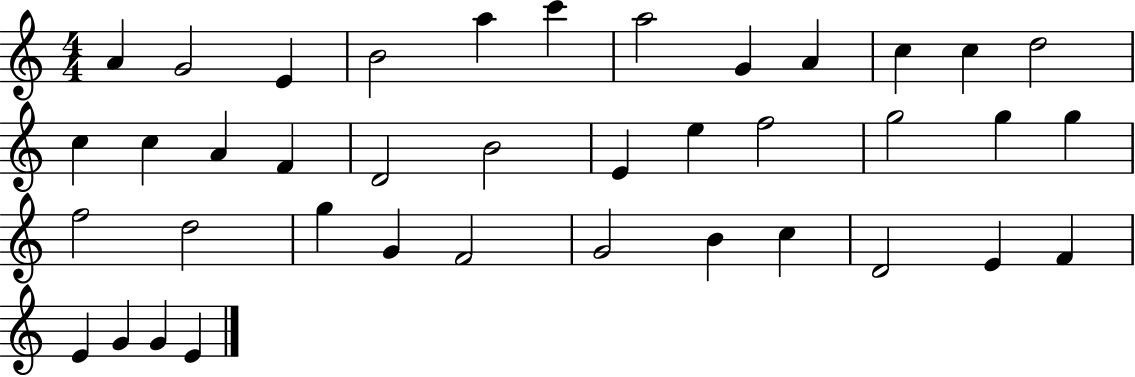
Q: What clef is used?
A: treble